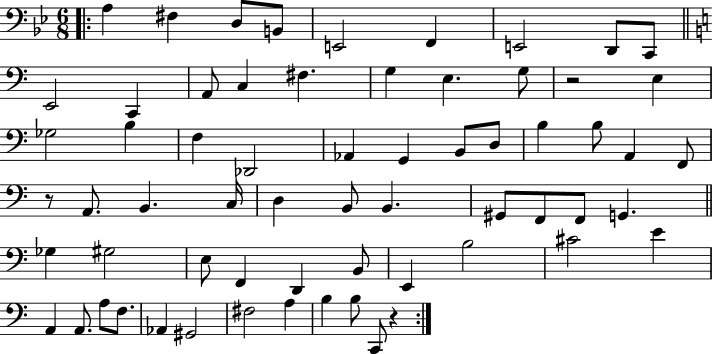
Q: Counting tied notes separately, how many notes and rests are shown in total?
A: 64